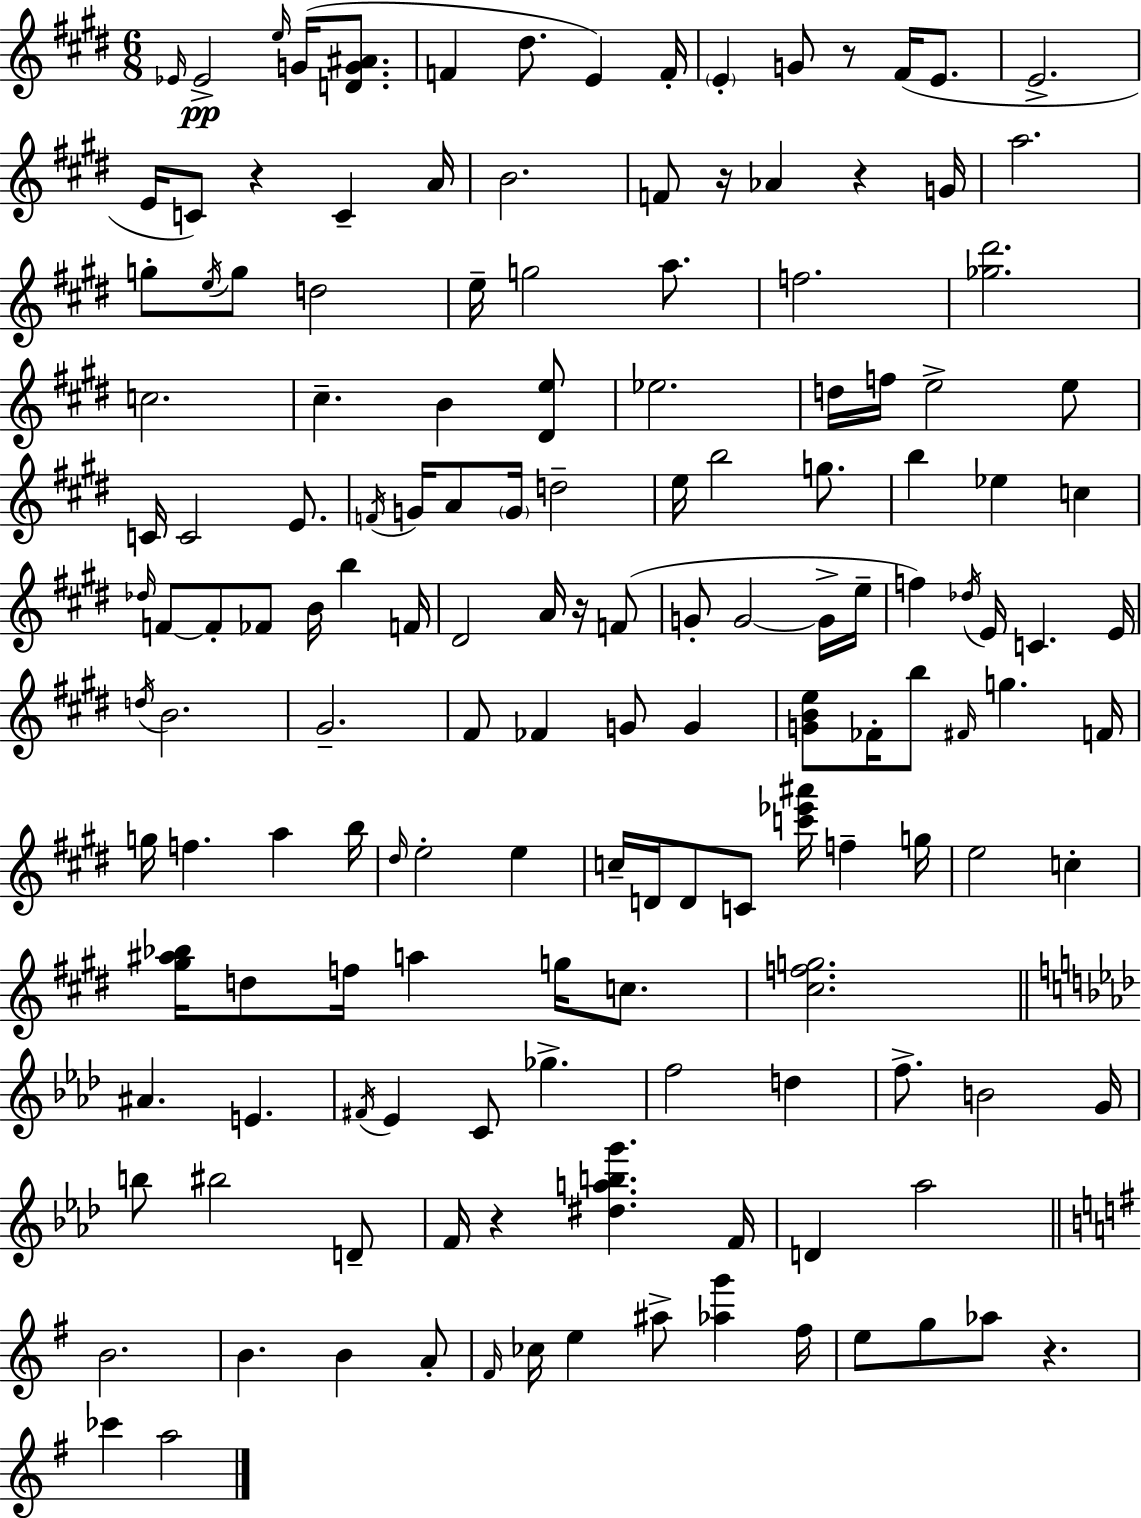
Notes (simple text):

{Eb4/s} Eb4/h {E5/s} G4/s [D4,G4,A#4]/e. F4/q D#5/e. E4/q F4/s E4/q G4/e R/e F#4/s E4/e. E4/h. E4/s C4/e R/q C4/q A4/s B4/h. F4/e R/s Ab4/q R/q G4/s A5/h. G5/e {E5/s} G5/e D5/h E5/s G5/h A5/e. F5/h. [Gb5,D#6]/h. C5/h. C#5/q. B4/q [D#4,E5]/e Eb5/h. D5/s F5/s E5/h E5/e C4/s C4/h E4/e. {F4/s} G4/s A4/e G4/s D5/h E5/s B5/h G5/e. B5/q Eb5/q C5/q {Db5/s} F4/e F4/e Fb4/e B4/s B5/q F4/s D#4/h A4/s R/s F4/e G4/e G4/h G4/s E5/s F5/q {Db5/s} E4/s C4/q. E4/s {D5/s} B4/h. G#4/h. F#4/e Fb4/q G4/e G4/q [G4,B4,E5]/e Fb4/s B5/e {F#4/s} G5/q. F4/s G5/s F5/q. A5/q B5/s {D#5/s} E5/h E5/q C5/s D4/s D4/e C4/e [C6,Eb6,A#6]/s F5/q G5/s E5/h C5/q [G#5,A#5,Bb5]/s D5/e F5/s A5/q G5/s C5/e. [C#5,F5,G5]/h. A#4/q. E4/q. {F#4/s} Eb4/q C4/e Gb5/q. F5/h D5/q F5/e. B4/h G4/s B5/e B#5/h D4/e F4/s R/q [D#5,A5,B5,G6]/q. F4/s D4/q Ab5/h B4/h. B4/q. B4/q A4/e {F#4/s} Cb5/s E5/q A#5/e [Ab5,G6]/q F#5/s E5/e G5/e Ab5/e R/q. Cb6/q A5/h